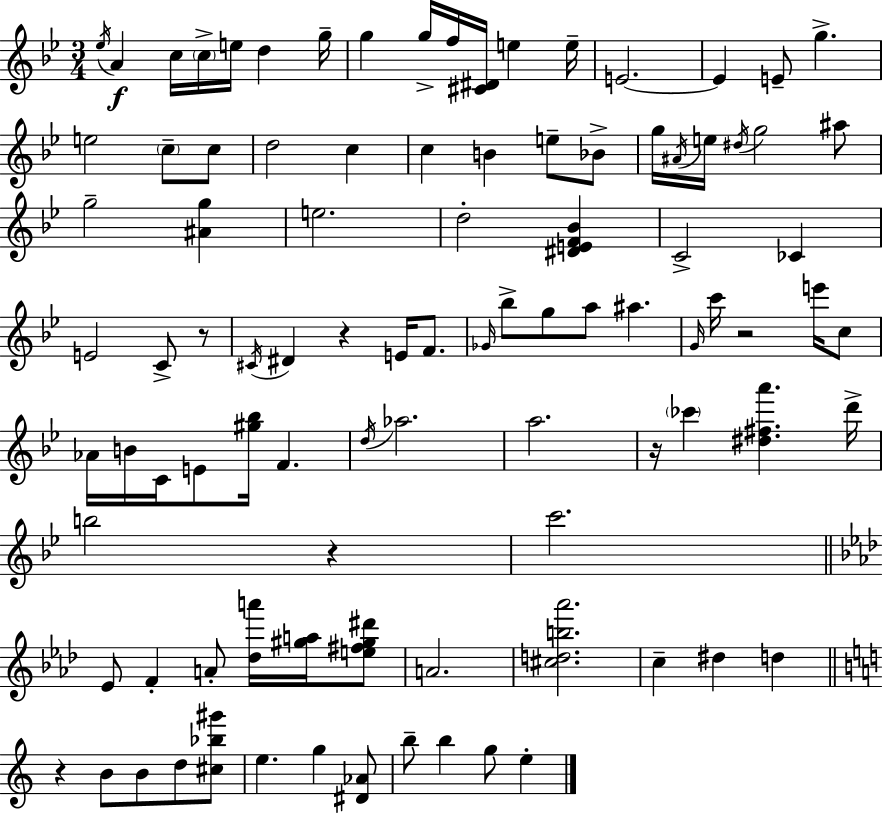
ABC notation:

X:1
T:
M:3/4
L:1/8
K:Bb
{/e/2} !f!A2 c/2 !accent!c/2 =e/2 d2 !tenuto!g/2 | g2 !accent!g/2 f/2 [^C^D]/2 =e2 !tenuto!=e/2 | =E6- | =E2 !tenuto!=E !accent!g3 |
=e4 !tenuto!c c | d4 c2 | c2 =B2 !tenuto!=e !accent!_B | g/2 {/^A/2} =e/2 {/^d/2} g4 ^a |
!tenuto!g4 [^Ag]2 | =e6 | .d4 [^D=EFB]2 | !accent!C4 _C2 |
=E4 !accent!C z | {/^C/2} ^D2 z2 =E/2 F3/2 | {_G/2} !accent!b =g a ^a3 | {G/2} c'/2 z4 =e'/2 c |
_A/2 =B/2 C/2 =E [^g_b]/2 F3 | {/d/2} _a6 | a6 | z/2 _c'2 [^d^fa']3 !accent!=d'/2 |
=b4 z2 | c'6 ||
K:Ab
E .F2 .=A [d=a']/2 [^g=a]/2 [=e^f^g^d'] | =A6 | [^c=d=ba']6 | !tenuto!c2 ^d2 =d2 ||
K:C
z2 B B d [^c_b^g'] | e3 g2 [^D_A] | !tenuto!b b2 g .e2 |]